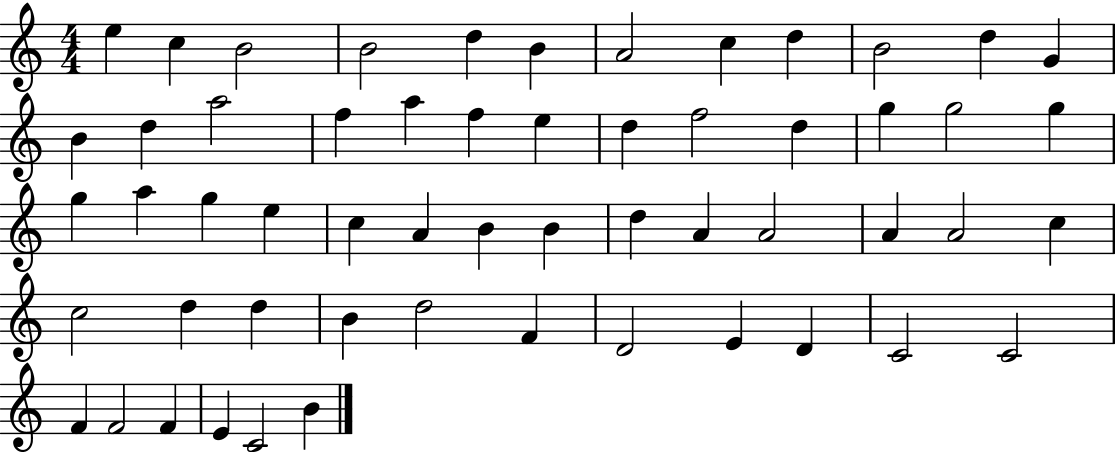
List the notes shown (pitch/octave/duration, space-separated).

E5/q C5/q B4/h B4/h D5/q B4/q A4/h C5/q D5/q B4/h D5/q G4/q B4/q D5/q A5/h F5/q A5/q F5/q E5/q D5/q F5/h D5/q G5/q G5/h G5/q G5/q A5/q G5/q E5/q C5/q A4/q B4/q B4/q D5/q A4/q A4/h A4/q A4/h C5/q C5/h D5/q D5/q B4/q D5/h F4/q D4/h E4/q D4/q C4/h C4/h F4/q F4/h F4/q E4/q C4/h B4/q